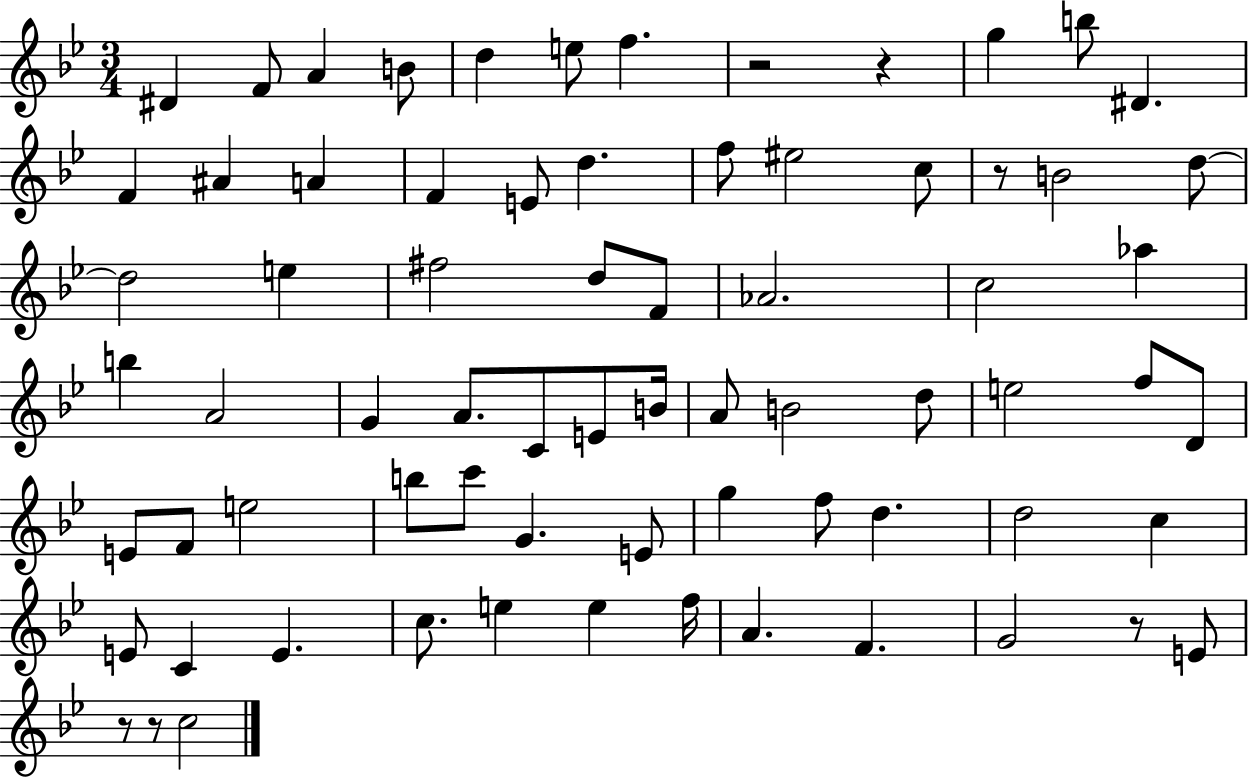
{
  \clef treble
  \numericTimeSignature
  \time 3/4
  \key bes \major
  dis'4 f'8 a'4 b'8 | d''4 e''8 f''4. | r2 r4 | g''4 b''8 dis'4. | \break f'4 ais'4 a'4 | f'4 e'8 d''4. | f''8 eis''2 c''8 | r8 b'2 d''8~ | \break d''2 e''4 | fis''2 d''8 f'8 | aes'2. | c''2 aes''4 | \break b''4 a'2 | g'4 a'8. c'8 e'8 b'16 | a'8 b'2 d''8 | e''2 f''8 d'8 | \break e'8 f'8 e''2 | b''8 c'''8 g'4. e'8 | g''4 f''8 d''4. | d''2 c''4 | \break e'8 c'4 e'4. | c''8. e''4 e''4 f''16 | a'4. f'4. | g'2 r8 e'8 | \break r8 r8 c''2 | \bar "|."
}